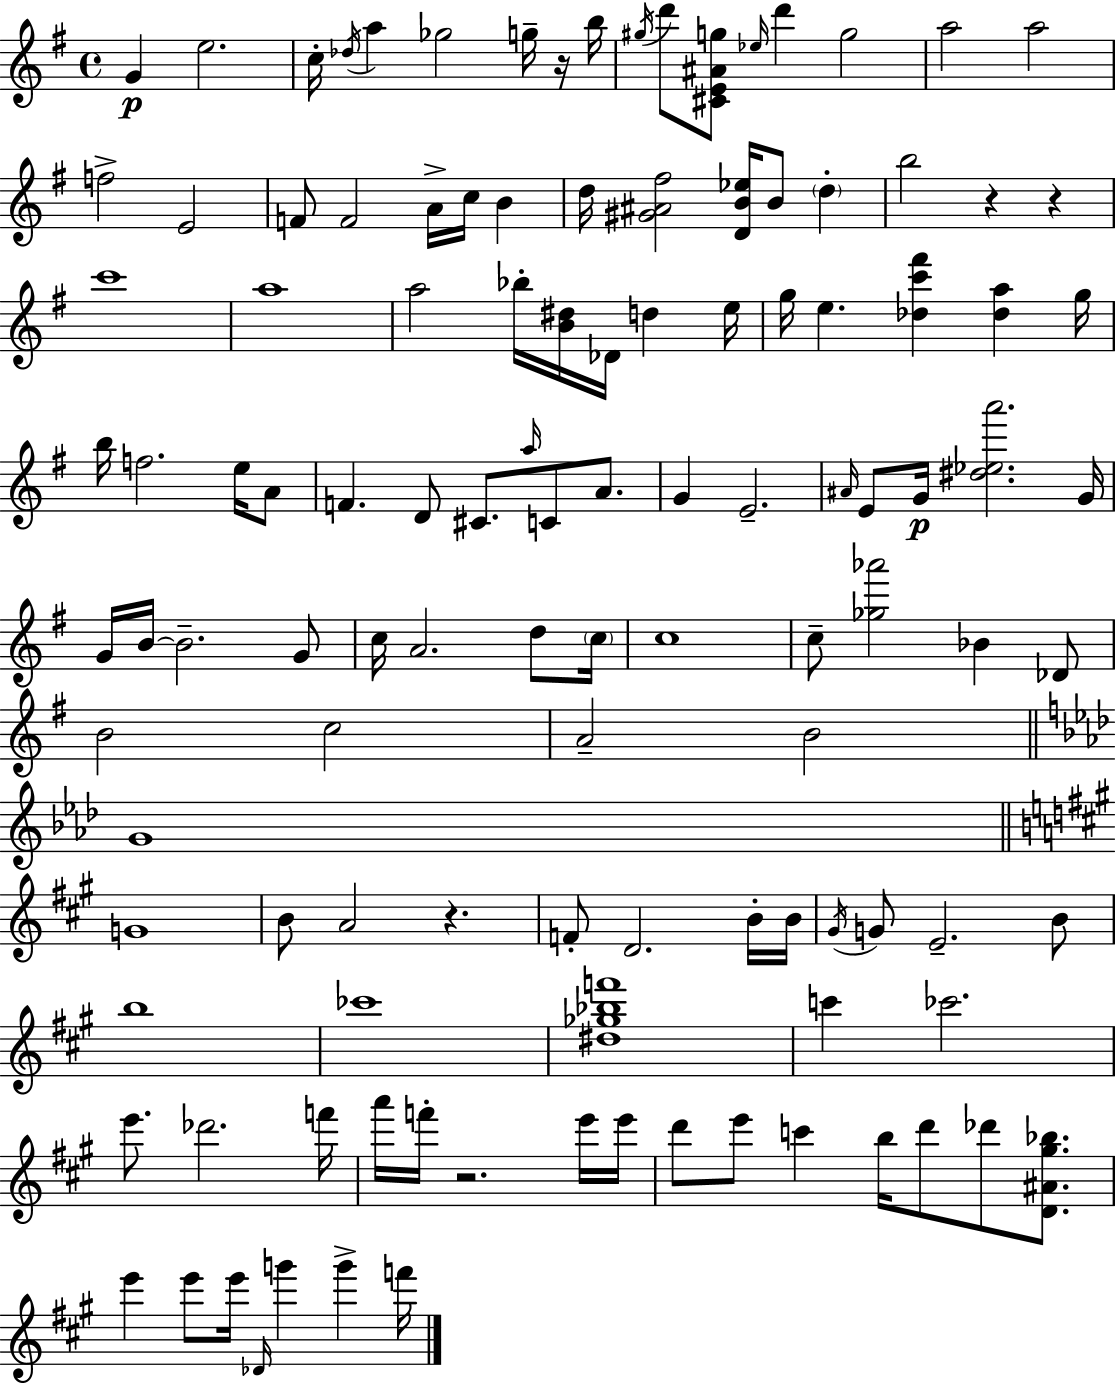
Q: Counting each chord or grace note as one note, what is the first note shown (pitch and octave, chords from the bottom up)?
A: G4